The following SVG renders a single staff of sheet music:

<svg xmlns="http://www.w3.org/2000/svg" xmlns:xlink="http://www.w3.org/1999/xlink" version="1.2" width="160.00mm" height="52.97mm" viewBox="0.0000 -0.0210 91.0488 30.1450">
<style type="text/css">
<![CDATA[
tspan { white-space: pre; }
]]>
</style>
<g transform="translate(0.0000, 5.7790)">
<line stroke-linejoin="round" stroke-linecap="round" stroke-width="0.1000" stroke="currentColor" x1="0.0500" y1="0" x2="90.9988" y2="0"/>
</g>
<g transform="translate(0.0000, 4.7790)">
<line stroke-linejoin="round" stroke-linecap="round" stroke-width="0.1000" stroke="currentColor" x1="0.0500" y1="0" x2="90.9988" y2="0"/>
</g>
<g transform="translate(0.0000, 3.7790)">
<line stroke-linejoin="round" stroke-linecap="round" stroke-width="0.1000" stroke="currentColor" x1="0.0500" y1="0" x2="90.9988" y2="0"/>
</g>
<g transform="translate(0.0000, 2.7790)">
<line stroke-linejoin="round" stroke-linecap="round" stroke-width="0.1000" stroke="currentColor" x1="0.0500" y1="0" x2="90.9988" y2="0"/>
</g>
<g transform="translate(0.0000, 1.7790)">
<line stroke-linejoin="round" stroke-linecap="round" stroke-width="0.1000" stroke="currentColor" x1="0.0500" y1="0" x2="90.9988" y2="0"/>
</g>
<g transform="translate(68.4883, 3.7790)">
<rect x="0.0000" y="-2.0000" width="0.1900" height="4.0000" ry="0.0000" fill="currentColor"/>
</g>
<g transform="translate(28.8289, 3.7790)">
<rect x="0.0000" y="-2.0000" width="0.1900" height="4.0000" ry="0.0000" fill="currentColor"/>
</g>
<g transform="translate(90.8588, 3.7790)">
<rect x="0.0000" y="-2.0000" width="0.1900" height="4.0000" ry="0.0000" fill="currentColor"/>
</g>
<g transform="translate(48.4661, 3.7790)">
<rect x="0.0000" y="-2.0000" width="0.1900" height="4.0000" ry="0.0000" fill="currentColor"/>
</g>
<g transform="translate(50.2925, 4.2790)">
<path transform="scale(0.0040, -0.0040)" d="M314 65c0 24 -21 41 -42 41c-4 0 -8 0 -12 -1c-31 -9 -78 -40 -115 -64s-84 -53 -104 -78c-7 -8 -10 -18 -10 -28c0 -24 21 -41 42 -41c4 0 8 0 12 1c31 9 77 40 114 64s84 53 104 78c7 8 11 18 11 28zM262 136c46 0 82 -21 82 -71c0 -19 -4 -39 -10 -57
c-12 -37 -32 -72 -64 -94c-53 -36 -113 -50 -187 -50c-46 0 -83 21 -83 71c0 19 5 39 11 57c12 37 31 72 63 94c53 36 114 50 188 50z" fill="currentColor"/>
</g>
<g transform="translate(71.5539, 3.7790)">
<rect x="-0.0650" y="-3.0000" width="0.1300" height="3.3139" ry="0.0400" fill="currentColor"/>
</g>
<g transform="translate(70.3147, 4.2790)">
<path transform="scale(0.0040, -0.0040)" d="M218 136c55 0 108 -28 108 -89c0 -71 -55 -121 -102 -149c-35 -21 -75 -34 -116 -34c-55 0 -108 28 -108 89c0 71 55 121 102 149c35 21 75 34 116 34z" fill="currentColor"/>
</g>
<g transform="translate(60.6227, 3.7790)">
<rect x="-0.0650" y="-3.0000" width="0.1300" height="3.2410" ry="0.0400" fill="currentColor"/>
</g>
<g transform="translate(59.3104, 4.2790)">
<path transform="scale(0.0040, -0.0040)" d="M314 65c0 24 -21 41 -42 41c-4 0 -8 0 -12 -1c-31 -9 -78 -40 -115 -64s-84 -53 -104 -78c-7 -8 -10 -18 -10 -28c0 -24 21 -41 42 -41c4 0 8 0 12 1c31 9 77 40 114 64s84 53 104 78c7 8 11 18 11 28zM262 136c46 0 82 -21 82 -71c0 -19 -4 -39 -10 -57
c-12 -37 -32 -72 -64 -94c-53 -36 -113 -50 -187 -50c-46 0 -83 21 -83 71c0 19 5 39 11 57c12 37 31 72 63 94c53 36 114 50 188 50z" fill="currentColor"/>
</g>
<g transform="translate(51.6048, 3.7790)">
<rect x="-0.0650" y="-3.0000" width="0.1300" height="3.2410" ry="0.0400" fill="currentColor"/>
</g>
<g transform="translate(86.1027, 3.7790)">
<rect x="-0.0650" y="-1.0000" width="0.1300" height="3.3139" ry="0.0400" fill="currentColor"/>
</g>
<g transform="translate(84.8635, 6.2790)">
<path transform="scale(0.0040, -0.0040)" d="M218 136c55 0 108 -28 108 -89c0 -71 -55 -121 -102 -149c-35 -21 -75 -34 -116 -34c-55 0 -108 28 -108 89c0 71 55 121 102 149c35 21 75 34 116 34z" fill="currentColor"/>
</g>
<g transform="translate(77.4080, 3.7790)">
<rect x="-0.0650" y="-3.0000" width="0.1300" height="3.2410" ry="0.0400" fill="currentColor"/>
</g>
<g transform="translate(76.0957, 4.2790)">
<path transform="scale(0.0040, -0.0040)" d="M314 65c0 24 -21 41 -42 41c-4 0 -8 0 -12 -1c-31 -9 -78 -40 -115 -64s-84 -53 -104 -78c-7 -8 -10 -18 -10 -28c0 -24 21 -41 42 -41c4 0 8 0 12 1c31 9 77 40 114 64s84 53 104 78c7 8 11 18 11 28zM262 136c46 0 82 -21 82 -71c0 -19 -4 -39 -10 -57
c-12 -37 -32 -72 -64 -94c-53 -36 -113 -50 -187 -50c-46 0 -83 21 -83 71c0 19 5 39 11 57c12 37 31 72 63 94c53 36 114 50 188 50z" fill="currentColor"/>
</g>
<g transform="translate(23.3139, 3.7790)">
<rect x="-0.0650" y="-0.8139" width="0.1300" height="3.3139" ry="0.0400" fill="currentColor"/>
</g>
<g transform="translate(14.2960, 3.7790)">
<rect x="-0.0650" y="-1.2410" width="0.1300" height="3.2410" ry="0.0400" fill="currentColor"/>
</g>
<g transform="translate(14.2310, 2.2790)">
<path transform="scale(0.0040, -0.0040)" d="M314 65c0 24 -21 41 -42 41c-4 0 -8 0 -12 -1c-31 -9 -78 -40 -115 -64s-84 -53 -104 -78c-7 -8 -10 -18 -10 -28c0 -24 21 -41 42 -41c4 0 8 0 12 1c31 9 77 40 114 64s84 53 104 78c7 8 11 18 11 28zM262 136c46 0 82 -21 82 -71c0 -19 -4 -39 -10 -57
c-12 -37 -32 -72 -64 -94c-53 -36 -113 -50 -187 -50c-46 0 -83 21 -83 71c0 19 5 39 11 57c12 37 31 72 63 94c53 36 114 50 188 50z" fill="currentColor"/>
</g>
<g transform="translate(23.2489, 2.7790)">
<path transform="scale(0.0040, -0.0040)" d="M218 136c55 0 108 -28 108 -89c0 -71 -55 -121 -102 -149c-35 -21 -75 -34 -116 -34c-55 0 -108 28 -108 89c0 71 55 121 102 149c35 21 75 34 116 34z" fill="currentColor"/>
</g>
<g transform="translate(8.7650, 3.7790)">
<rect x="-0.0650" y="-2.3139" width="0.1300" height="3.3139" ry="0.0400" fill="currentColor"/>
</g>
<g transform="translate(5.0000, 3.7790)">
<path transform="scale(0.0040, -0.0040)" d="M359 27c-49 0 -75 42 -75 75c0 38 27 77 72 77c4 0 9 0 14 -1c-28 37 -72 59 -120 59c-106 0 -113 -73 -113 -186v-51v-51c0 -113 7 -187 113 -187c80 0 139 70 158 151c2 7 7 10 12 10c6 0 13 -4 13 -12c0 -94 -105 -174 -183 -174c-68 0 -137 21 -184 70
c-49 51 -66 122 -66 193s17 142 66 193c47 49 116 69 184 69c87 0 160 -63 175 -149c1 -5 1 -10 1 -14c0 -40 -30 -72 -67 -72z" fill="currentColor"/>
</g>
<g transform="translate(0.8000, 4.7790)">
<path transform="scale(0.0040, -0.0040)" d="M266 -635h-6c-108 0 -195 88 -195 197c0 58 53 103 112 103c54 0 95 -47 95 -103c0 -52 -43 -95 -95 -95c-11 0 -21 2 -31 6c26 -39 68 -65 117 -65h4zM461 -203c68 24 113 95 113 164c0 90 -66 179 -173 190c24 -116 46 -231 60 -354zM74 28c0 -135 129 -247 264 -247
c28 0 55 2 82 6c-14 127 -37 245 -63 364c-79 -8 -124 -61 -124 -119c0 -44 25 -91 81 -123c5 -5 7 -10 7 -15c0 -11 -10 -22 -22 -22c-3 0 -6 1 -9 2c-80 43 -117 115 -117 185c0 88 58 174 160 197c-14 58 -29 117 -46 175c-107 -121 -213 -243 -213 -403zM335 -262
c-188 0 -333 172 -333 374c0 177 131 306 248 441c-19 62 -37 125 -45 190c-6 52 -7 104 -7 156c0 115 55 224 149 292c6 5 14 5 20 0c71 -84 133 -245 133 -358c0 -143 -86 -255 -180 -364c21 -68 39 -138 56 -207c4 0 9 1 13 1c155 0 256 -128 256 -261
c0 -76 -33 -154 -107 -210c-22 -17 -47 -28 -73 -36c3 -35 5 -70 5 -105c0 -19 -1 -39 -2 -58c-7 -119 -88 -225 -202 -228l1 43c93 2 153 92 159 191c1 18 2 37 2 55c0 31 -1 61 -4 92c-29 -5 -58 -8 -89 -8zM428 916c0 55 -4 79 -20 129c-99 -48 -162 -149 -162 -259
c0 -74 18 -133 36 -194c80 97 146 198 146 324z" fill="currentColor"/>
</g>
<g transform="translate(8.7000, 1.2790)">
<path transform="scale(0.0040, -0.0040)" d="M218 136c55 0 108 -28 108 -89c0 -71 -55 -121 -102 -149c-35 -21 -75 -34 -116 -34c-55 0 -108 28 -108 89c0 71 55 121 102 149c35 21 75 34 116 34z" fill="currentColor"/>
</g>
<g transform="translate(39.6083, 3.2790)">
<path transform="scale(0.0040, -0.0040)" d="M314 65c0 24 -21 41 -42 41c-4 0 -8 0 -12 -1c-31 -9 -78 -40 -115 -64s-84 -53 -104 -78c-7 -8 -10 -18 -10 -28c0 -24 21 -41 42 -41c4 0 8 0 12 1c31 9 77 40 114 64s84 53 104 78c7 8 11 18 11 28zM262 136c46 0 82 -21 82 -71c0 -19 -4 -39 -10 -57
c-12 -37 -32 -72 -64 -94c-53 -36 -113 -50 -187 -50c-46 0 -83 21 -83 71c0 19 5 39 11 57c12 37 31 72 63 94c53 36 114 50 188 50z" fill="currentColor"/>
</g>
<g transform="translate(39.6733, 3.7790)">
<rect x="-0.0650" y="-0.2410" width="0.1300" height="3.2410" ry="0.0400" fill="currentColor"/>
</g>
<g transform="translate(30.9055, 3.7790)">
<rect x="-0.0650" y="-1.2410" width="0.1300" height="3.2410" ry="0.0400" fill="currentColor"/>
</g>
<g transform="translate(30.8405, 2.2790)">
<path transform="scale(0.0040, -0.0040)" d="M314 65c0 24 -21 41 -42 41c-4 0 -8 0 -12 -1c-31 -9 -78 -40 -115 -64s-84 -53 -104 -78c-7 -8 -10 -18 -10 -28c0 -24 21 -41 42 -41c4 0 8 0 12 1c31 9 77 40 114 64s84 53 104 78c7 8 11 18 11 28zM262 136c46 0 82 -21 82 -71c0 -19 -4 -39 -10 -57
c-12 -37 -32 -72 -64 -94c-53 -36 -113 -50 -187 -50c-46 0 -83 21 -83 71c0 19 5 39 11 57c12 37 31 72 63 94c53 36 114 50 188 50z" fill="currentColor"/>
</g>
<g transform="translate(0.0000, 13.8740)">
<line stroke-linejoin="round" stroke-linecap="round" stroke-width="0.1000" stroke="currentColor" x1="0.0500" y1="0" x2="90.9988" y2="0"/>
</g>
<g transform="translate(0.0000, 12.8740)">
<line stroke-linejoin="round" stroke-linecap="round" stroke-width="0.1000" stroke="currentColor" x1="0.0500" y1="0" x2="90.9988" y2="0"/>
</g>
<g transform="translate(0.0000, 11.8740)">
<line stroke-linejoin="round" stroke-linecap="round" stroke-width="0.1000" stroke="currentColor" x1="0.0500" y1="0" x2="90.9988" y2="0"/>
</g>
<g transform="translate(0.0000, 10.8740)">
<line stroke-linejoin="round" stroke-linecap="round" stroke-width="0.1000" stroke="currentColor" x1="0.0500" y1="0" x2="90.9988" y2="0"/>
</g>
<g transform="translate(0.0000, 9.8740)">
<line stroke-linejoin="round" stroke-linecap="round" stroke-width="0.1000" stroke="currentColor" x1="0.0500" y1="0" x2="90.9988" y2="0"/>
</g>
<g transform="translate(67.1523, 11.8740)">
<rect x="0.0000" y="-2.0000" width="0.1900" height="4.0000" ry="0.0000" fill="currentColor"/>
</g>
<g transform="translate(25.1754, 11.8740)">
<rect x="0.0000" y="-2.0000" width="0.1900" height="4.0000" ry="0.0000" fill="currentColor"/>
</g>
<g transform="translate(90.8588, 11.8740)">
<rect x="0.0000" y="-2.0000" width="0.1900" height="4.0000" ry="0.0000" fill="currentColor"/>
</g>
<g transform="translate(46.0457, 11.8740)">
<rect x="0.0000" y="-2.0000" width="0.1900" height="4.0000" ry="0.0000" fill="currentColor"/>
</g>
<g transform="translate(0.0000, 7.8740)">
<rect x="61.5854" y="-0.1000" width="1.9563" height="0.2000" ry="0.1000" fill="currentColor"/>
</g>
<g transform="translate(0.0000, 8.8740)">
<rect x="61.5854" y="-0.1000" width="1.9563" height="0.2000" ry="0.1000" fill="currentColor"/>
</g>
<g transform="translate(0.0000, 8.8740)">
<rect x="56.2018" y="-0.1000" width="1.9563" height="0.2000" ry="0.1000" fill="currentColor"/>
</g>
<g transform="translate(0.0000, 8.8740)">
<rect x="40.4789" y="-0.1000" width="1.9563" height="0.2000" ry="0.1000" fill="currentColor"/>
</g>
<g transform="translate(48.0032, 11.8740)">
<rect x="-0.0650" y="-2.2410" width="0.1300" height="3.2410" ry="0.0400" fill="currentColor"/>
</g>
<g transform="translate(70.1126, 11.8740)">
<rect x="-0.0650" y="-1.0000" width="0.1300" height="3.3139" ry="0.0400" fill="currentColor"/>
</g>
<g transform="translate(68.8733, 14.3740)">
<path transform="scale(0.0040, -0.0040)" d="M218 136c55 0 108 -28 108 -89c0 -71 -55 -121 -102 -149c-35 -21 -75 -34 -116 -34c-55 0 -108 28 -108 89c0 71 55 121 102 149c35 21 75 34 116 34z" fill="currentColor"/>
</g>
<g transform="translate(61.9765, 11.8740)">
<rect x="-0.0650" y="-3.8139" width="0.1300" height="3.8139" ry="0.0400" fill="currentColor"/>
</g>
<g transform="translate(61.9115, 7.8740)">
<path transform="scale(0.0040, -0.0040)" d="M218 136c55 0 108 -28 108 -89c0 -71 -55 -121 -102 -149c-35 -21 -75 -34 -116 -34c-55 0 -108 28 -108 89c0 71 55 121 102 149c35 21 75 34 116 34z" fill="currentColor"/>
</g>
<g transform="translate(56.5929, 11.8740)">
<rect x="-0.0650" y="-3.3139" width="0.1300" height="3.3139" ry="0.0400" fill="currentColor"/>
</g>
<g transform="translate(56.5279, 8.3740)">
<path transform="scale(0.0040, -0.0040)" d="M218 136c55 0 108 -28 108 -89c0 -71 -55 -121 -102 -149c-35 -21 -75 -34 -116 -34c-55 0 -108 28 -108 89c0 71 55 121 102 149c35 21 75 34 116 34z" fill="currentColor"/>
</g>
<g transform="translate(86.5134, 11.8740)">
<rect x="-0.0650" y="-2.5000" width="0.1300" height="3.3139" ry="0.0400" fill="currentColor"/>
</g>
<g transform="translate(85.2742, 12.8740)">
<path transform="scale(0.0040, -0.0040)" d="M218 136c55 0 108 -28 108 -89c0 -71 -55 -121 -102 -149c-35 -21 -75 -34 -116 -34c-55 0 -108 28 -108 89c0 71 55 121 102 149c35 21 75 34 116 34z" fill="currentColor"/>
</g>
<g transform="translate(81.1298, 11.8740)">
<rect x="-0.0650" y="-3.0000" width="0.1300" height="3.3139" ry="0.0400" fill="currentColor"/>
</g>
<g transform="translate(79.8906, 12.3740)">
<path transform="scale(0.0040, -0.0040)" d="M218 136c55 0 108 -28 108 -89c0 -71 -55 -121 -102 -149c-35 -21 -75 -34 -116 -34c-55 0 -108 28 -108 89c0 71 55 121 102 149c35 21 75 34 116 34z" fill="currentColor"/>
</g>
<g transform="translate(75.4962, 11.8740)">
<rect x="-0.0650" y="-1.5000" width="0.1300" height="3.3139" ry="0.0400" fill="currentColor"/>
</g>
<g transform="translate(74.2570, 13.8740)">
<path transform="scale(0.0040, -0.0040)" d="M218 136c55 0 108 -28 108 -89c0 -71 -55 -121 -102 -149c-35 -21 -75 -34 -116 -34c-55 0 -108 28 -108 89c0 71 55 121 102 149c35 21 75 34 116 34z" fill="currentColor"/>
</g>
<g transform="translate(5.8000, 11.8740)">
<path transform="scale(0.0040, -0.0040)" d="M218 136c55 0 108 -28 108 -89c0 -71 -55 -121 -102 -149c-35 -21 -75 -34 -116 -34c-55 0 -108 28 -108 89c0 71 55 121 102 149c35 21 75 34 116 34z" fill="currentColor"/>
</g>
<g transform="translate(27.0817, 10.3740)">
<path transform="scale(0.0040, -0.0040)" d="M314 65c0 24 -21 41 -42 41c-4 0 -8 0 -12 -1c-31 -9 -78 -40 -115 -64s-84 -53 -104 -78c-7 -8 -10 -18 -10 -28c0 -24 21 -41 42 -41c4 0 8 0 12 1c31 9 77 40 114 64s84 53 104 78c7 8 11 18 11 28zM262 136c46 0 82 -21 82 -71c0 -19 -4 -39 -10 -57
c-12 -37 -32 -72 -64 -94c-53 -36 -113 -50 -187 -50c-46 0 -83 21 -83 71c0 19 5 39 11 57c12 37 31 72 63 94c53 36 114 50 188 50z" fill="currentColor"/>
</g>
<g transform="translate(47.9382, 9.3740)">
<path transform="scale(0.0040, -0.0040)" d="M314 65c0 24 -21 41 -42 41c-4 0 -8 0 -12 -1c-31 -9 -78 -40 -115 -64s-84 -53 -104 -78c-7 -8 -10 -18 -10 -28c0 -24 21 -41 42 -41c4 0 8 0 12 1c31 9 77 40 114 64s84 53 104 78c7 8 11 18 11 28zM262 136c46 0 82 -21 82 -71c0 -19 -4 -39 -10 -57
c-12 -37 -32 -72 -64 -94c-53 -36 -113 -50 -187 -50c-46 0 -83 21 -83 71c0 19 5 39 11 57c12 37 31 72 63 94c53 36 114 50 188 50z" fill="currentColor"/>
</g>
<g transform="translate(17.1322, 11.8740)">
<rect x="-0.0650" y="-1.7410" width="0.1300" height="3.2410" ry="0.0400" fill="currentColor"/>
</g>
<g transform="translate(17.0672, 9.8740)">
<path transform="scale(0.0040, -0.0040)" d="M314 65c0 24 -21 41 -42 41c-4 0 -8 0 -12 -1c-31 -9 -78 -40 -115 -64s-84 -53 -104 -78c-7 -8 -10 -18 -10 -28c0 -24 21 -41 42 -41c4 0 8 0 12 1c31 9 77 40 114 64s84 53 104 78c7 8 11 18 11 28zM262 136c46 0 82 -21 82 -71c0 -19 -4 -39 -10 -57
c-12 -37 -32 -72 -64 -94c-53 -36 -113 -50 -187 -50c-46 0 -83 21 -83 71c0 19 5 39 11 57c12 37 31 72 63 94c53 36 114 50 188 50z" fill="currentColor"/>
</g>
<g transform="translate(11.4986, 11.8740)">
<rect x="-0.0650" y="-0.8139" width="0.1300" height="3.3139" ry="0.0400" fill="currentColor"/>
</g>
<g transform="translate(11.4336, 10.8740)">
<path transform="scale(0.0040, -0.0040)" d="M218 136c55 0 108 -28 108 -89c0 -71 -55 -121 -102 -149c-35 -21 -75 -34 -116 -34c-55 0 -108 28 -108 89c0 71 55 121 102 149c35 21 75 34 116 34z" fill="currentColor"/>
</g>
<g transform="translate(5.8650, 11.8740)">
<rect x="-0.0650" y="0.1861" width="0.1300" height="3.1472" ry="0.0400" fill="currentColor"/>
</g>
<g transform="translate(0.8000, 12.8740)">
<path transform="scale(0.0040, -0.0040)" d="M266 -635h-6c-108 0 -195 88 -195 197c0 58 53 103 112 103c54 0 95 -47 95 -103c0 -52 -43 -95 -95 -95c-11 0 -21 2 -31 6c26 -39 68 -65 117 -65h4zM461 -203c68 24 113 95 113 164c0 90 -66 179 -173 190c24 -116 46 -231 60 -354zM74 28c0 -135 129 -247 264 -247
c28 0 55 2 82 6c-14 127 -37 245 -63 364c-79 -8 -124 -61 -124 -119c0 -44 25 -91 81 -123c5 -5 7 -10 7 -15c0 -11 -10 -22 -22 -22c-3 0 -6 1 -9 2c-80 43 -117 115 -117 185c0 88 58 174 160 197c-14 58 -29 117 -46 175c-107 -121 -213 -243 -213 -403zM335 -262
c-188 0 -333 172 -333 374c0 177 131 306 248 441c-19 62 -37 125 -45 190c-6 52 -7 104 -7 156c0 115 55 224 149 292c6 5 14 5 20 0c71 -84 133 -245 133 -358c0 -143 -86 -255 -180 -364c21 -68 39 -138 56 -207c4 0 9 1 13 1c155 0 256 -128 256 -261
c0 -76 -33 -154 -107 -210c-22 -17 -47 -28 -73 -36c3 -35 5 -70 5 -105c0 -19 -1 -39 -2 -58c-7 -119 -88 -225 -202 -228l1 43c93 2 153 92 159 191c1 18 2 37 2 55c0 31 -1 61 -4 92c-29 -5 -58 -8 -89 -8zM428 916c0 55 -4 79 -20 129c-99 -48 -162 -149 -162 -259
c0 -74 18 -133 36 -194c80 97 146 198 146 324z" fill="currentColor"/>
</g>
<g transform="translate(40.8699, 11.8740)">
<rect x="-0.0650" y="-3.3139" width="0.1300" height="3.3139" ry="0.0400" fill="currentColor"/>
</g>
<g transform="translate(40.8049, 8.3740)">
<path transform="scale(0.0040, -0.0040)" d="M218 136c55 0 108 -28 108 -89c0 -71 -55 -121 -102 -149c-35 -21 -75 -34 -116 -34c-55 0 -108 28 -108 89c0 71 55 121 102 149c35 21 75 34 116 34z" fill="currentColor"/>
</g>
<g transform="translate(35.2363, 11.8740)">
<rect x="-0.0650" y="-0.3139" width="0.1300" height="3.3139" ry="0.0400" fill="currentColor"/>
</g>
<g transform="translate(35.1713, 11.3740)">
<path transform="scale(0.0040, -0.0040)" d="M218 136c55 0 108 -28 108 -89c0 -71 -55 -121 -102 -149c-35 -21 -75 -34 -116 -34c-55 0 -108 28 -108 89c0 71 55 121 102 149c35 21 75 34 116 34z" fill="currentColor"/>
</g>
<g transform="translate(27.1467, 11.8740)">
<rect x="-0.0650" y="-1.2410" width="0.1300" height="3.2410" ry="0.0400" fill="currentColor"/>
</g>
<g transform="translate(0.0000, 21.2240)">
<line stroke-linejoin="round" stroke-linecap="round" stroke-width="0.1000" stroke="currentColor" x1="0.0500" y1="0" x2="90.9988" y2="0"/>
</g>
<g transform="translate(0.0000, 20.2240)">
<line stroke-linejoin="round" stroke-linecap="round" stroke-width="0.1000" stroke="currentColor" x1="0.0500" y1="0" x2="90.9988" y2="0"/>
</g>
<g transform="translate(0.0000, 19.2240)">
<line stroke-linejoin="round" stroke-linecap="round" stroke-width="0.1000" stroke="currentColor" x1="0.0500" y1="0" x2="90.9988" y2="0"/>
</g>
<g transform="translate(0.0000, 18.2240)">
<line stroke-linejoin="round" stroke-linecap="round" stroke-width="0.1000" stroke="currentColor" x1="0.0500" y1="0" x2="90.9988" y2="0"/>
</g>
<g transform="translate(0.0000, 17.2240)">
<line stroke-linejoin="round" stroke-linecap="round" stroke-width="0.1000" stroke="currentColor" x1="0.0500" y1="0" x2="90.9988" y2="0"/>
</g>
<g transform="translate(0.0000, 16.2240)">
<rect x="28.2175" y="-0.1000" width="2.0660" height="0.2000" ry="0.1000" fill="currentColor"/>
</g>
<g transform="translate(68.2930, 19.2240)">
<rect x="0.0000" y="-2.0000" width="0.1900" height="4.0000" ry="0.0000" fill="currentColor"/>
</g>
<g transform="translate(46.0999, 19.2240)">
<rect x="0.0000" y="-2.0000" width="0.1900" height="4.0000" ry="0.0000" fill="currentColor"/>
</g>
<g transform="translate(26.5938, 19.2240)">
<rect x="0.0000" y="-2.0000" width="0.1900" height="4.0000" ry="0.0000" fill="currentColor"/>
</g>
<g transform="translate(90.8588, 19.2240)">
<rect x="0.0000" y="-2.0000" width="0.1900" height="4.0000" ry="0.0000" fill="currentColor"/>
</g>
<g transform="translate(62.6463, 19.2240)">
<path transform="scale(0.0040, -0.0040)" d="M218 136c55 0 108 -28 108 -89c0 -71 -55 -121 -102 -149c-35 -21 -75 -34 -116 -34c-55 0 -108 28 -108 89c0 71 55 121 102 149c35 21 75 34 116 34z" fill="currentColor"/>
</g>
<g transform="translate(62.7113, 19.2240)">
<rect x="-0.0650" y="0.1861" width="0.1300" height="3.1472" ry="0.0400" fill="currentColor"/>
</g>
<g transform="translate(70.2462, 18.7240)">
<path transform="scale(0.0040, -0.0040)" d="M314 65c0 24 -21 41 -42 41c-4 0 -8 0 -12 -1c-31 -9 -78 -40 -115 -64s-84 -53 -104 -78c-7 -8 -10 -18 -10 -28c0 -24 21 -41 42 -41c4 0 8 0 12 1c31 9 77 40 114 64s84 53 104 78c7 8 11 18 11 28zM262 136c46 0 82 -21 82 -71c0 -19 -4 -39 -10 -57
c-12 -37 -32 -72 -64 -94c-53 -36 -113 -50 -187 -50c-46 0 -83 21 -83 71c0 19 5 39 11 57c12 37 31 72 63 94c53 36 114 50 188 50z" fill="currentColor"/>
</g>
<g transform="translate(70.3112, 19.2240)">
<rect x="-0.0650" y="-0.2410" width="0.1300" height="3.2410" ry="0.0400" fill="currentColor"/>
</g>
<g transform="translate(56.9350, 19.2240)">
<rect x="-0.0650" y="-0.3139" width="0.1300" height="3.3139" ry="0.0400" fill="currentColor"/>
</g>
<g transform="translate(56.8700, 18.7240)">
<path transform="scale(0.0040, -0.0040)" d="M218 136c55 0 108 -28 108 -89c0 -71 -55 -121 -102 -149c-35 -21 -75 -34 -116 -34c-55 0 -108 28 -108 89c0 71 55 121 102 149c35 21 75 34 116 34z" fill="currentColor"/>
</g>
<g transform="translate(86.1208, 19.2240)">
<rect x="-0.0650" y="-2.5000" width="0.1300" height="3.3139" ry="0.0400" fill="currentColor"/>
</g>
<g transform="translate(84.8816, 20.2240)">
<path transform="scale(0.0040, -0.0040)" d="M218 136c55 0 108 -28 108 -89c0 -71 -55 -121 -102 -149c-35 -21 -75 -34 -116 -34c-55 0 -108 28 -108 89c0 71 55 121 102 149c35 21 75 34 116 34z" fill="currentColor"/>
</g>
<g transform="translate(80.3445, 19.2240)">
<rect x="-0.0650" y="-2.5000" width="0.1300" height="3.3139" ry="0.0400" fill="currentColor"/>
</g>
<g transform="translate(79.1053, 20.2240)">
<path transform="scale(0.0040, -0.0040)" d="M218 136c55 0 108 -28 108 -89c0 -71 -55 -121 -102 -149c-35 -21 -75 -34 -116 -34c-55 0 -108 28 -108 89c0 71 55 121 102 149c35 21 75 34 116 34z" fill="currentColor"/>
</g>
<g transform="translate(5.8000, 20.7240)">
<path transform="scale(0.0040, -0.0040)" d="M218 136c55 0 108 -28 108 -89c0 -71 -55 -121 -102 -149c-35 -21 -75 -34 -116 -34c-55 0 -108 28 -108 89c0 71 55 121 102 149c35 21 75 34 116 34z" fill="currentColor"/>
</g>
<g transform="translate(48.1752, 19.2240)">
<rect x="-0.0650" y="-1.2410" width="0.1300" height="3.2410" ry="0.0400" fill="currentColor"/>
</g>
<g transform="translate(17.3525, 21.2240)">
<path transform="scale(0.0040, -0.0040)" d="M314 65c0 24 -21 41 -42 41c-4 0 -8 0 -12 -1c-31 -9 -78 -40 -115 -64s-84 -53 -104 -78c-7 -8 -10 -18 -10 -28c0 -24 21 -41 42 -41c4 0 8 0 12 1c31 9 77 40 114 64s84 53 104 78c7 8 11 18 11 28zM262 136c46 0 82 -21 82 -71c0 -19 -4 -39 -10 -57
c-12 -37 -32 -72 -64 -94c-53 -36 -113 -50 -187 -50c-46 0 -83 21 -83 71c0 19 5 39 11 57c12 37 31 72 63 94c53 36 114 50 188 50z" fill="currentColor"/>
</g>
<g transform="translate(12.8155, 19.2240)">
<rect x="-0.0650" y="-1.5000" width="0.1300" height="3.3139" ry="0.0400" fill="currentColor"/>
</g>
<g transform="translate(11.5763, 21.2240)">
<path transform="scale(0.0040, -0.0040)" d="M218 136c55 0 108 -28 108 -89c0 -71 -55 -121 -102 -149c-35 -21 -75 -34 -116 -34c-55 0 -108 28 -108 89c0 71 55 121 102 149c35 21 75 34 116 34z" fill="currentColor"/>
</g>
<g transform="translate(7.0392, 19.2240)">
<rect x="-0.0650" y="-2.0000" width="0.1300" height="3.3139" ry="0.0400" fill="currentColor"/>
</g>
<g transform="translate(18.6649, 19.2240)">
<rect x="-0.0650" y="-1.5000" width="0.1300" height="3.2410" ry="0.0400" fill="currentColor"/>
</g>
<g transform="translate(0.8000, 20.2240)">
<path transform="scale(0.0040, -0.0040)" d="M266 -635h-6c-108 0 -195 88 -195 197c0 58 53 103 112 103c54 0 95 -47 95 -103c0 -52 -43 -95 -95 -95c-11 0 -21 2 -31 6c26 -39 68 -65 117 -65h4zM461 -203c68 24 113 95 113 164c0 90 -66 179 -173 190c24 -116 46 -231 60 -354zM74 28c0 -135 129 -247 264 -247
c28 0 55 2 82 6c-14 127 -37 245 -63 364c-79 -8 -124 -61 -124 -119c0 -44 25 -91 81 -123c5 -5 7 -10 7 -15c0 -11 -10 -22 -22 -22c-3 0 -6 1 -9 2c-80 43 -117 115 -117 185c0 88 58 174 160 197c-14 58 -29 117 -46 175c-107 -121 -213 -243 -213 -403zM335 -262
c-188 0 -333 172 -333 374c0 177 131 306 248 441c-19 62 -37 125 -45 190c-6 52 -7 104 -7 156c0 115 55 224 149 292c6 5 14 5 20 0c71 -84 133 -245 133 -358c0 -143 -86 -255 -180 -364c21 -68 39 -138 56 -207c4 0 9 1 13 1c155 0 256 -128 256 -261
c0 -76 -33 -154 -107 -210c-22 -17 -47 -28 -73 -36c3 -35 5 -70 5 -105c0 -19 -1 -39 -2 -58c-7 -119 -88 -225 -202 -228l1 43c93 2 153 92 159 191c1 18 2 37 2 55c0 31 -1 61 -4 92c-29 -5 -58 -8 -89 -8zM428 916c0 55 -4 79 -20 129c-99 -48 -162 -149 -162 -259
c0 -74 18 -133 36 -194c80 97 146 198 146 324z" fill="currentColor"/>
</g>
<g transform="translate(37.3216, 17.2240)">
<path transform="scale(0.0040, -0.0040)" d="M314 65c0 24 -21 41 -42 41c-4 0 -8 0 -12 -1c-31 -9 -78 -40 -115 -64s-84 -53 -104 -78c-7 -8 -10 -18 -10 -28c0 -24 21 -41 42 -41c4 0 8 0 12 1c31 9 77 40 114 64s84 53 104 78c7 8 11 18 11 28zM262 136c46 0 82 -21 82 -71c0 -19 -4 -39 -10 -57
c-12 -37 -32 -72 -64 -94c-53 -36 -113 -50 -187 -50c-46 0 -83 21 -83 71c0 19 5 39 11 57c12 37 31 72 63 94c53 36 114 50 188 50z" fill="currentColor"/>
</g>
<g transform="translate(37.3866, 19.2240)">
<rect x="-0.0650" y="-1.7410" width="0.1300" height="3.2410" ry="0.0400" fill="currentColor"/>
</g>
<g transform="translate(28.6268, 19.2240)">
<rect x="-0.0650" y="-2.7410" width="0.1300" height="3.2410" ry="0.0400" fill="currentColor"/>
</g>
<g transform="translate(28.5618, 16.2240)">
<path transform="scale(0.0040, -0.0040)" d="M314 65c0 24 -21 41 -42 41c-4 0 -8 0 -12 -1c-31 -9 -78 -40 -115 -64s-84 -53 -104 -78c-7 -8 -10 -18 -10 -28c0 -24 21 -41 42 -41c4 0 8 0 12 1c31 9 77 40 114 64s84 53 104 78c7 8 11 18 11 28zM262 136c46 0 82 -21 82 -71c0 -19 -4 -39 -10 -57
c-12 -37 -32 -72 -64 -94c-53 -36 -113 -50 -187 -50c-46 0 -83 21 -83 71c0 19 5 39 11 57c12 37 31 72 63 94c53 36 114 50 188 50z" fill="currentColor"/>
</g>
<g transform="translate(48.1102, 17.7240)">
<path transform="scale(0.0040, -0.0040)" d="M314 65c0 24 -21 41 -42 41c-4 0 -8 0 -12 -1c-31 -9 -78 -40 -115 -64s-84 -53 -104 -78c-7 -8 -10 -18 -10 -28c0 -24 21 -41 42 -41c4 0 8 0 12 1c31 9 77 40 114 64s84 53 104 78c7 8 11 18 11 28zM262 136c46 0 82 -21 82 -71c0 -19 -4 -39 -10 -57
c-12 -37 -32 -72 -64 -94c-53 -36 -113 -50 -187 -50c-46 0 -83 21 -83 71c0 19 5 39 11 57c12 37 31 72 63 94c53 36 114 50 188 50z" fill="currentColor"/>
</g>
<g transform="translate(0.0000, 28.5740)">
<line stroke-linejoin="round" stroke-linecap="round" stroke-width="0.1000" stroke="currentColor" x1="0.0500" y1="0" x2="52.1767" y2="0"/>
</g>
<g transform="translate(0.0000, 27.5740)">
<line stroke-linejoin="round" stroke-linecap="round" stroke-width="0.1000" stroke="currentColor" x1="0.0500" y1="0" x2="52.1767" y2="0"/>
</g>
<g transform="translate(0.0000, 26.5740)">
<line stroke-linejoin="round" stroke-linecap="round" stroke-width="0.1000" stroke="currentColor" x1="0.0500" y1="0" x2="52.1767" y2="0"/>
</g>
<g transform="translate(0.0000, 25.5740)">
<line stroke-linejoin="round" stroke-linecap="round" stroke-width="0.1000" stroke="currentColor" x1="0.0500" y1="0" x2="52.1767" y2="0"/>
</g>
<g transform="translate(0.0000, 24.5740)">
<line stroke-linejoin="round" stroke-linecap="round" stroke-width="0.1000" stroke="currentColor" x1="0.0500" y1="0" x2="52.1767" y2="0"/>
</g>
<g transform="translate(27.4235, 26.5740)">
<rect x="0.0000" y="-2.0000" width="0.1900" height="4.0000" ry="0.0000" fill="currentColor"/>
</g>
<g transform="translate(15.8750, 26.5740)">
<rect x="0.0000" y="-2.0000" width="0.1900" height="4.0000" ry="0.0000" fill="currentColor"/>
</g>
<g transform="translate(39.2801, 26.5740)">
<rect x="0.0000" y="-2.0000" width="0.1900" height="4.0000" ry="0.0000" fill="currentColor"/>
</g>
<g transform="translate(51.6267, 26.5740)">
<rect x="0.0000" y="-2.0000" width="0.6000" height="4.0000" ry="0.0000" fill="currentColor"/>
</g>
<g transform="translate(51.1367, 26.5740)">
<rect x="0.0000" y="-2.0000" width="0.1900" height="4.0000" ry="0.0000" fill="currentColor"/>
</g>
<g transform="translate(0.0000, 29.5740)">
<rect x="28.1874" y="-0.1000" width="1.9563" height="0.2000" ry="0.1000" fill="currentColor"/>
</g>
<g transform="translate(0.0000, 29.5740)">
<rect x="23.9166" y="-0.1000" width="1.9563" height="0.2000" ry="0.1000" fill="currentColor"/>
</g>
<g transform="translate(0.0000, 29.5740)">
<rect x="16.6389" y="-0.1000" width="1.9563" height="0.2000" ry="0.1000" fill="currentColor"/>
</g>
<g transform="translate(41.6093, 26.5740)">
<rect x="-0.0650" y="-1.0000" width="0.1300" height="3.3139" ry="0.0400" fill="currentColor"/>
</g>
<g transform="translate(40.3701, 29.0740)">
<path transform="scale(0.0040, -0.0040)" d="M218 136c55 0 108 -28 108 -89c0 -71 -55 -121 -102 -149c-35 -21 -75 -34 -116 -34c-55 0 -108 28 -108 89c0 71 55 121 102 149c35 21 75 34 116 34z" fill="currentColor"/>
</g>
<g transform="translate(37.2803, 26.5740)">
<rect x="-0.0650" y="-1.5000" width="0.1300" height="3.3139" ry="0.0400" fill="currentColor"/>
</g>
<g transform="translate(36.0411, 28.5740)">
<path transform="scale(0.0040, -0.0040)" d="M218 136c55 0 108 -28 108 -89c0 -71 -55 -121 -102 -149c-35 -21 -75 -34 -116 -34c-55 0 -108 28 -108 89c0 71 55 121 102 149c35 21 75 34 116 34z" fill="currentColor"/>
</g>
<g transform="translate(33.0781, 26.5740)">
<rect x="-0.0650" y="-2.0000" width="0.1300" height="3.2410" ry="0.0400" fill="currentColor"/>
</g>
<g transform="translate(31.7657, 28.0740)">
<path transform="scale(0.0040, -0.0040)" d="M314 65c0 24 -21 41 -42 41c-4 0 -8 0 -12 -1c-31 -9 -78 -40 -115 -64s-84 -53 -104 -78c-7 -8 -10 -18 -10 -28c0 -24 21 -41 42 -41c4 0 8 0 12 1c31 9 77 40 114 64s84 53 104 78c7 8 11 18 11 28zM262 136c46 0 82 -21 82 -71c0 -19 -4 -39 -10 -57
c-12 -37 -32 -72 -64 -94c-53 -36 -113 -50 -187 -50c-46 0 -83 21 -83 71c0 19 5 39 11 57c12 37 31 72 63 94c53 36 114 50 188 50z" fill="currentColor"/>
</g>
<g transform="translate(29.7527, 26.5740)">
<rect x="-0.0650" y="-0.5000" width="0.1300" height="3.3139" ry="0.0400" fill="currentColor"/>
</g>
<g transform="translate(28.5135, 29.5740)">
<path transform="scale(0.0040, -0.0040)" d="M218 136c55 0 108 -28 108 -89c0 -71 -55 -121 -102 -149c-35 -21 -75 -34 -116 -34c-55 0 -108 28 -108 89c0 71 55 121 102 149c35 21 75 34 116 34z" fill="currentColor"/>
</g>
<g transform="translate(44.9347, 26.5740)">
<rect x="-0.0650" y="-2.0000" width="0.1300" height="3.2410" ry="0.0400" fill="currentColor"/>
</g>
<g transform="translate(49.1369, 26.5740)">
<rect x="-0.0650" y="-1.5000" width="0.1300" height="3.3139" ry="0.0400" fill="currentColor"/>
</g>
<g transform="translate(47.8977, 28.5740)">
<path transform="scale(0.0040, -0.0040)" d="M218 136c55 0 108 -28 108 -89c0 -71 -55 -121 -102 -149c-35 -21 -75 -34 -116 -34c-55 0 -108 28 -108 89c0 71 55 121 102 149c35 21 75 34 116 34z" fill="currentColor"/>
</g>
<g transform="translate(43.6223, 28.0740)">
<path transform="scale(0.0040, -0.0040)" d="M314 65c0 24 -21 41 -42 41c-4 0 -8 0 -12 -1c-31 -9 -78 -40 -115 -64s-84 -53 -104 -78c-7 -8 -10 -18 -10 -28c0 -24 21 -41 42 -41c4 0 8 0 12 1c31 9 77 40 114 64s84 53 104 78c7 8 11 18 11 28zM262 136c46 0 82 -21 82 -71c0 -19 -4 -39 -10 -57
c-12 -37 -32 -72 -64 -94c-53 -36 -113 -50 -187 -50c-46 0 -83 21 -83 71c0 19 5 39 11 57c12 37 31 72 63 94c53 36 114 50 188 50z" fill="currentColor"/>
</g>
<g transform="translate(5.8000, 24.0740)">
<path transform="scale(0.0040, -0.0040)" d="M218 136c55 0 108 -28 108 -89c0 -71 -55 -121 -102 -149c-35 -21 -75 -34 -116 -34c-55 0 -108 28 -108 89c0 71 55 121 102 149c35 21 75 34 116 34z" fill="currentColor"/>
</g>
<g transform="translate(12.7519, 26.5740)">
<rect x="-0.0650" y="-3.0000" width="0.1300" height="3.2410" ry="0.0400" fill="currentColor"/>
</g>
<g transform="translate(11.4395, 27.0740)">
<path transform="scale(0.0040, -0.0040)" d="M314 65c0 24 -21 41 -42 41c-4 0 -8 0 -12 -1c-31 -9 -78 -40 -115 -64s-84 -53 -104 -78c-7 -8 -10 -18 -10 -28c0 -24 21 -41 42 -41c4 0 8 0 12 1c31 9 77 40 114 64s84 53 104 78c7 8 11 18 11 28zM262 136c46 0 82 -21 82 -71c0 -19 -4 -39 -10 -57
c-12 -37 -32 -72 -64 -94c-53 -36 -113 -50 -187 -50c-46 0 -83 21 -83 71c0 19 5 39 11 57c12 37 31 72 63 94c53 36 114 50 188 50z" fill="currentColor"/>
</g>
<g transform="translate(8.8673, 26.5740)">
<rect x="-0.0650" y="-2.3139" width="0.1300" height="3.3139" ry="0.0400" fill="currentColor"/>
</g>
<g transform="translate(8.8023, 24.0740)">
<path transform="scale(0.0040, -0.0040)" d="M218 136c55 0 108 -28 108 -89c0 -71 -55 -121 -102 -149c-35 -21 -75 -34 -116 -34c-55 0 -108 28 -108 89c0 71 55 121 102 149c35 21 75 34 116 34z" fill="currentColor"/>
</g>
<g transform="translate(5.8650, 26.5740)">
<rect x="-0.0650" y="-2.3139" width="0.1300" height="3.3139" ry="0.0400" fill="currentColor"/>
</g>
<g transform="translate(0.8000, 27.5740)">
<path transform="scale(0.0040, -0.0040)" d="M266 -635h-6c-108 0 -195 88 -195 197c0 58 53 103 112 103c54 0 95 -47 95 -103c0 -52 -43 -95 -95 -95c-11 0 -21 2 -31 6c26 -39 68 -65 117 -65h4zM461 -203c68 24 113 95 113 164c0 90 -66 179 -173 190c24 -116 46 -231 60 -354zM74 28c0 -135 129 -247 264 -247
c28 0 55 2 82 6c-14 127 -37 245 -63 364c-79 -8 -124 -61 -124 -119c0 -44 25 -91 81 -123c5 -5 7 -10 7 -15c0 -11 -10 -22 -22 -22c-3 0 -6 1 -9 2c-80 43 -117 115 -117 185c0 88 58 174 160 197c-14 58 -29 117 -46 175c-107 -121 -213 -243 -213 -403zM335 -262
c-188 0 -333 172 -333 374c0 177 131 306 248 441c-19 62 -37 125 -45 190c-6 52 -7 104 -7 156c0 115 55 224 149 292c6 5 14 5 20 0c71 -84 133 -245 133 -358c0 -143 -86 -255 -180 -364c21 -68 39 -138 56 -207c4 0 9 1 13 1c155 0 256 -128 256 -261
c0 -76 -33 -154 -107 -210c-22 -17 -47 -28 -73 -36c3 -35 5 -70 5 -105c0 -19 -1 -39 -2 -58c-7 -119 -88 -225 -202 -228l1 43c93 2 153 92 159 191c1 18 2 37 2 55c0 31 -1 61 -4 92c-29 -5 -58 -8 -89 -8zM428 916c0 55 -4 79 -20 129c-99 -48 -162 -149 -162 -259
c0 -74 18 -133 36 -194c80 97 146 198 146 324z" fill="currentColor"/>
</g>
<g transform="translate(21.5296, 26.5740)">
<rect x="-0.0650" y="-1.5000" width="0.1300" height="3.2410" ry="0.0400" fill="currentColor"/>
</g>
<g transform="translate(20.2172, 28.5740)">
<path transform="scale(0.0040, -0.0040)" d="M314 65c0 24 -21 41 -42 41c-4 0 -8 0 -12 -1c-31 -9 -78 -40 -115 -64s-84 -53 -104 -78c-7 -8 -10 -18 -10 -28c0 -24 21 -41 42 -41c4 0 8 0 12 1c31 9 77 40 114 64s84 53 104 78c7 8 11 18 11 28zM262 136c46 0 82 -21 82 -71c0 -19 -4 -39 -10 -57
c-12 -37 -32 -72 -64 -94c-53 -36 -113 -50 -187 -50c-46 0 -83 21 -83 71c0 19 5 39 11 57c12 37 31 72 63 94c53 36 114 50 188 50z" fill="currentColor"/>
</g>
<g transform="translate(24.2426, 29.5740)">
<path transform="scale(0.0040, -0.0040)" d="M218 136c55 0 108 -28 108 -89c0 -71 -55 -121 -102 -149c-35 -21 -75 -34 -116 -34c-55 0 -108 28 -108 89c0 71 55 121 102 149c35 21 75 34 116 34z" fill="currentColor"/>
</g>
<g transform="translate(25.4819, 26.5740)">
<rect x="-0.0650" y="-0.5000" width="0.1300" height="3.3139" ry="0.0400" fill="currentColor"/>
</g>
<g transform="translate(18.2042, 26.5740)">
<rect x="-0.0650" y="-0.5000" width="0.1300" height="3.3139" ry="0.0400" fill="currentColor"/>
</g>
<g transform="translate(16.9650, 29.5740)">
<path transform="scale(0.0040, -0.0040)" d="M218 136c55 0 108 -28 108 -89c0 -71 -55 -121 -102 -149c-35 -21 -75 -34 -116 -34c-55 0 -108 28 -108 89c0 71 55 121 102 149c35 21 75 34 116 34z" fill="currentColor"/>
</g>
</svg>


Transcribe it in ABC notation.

X:1
T:
M:C
L:1/8
K:C
g2 e4 d2 | e4 c4 | A4 A4 | A2 A4 D2 |
B2 d2 f4 | e4 c2 b2 | g4 b2 c'2 | D2 E2 A2 G2 |
F2 E2 E4 | a4 f4 | e4 c2 B2 | c4 G2 G2 |
g2 g2 A4 | C2 E4 C2 | C2 F4 E2 | D2 F4 E2 |]